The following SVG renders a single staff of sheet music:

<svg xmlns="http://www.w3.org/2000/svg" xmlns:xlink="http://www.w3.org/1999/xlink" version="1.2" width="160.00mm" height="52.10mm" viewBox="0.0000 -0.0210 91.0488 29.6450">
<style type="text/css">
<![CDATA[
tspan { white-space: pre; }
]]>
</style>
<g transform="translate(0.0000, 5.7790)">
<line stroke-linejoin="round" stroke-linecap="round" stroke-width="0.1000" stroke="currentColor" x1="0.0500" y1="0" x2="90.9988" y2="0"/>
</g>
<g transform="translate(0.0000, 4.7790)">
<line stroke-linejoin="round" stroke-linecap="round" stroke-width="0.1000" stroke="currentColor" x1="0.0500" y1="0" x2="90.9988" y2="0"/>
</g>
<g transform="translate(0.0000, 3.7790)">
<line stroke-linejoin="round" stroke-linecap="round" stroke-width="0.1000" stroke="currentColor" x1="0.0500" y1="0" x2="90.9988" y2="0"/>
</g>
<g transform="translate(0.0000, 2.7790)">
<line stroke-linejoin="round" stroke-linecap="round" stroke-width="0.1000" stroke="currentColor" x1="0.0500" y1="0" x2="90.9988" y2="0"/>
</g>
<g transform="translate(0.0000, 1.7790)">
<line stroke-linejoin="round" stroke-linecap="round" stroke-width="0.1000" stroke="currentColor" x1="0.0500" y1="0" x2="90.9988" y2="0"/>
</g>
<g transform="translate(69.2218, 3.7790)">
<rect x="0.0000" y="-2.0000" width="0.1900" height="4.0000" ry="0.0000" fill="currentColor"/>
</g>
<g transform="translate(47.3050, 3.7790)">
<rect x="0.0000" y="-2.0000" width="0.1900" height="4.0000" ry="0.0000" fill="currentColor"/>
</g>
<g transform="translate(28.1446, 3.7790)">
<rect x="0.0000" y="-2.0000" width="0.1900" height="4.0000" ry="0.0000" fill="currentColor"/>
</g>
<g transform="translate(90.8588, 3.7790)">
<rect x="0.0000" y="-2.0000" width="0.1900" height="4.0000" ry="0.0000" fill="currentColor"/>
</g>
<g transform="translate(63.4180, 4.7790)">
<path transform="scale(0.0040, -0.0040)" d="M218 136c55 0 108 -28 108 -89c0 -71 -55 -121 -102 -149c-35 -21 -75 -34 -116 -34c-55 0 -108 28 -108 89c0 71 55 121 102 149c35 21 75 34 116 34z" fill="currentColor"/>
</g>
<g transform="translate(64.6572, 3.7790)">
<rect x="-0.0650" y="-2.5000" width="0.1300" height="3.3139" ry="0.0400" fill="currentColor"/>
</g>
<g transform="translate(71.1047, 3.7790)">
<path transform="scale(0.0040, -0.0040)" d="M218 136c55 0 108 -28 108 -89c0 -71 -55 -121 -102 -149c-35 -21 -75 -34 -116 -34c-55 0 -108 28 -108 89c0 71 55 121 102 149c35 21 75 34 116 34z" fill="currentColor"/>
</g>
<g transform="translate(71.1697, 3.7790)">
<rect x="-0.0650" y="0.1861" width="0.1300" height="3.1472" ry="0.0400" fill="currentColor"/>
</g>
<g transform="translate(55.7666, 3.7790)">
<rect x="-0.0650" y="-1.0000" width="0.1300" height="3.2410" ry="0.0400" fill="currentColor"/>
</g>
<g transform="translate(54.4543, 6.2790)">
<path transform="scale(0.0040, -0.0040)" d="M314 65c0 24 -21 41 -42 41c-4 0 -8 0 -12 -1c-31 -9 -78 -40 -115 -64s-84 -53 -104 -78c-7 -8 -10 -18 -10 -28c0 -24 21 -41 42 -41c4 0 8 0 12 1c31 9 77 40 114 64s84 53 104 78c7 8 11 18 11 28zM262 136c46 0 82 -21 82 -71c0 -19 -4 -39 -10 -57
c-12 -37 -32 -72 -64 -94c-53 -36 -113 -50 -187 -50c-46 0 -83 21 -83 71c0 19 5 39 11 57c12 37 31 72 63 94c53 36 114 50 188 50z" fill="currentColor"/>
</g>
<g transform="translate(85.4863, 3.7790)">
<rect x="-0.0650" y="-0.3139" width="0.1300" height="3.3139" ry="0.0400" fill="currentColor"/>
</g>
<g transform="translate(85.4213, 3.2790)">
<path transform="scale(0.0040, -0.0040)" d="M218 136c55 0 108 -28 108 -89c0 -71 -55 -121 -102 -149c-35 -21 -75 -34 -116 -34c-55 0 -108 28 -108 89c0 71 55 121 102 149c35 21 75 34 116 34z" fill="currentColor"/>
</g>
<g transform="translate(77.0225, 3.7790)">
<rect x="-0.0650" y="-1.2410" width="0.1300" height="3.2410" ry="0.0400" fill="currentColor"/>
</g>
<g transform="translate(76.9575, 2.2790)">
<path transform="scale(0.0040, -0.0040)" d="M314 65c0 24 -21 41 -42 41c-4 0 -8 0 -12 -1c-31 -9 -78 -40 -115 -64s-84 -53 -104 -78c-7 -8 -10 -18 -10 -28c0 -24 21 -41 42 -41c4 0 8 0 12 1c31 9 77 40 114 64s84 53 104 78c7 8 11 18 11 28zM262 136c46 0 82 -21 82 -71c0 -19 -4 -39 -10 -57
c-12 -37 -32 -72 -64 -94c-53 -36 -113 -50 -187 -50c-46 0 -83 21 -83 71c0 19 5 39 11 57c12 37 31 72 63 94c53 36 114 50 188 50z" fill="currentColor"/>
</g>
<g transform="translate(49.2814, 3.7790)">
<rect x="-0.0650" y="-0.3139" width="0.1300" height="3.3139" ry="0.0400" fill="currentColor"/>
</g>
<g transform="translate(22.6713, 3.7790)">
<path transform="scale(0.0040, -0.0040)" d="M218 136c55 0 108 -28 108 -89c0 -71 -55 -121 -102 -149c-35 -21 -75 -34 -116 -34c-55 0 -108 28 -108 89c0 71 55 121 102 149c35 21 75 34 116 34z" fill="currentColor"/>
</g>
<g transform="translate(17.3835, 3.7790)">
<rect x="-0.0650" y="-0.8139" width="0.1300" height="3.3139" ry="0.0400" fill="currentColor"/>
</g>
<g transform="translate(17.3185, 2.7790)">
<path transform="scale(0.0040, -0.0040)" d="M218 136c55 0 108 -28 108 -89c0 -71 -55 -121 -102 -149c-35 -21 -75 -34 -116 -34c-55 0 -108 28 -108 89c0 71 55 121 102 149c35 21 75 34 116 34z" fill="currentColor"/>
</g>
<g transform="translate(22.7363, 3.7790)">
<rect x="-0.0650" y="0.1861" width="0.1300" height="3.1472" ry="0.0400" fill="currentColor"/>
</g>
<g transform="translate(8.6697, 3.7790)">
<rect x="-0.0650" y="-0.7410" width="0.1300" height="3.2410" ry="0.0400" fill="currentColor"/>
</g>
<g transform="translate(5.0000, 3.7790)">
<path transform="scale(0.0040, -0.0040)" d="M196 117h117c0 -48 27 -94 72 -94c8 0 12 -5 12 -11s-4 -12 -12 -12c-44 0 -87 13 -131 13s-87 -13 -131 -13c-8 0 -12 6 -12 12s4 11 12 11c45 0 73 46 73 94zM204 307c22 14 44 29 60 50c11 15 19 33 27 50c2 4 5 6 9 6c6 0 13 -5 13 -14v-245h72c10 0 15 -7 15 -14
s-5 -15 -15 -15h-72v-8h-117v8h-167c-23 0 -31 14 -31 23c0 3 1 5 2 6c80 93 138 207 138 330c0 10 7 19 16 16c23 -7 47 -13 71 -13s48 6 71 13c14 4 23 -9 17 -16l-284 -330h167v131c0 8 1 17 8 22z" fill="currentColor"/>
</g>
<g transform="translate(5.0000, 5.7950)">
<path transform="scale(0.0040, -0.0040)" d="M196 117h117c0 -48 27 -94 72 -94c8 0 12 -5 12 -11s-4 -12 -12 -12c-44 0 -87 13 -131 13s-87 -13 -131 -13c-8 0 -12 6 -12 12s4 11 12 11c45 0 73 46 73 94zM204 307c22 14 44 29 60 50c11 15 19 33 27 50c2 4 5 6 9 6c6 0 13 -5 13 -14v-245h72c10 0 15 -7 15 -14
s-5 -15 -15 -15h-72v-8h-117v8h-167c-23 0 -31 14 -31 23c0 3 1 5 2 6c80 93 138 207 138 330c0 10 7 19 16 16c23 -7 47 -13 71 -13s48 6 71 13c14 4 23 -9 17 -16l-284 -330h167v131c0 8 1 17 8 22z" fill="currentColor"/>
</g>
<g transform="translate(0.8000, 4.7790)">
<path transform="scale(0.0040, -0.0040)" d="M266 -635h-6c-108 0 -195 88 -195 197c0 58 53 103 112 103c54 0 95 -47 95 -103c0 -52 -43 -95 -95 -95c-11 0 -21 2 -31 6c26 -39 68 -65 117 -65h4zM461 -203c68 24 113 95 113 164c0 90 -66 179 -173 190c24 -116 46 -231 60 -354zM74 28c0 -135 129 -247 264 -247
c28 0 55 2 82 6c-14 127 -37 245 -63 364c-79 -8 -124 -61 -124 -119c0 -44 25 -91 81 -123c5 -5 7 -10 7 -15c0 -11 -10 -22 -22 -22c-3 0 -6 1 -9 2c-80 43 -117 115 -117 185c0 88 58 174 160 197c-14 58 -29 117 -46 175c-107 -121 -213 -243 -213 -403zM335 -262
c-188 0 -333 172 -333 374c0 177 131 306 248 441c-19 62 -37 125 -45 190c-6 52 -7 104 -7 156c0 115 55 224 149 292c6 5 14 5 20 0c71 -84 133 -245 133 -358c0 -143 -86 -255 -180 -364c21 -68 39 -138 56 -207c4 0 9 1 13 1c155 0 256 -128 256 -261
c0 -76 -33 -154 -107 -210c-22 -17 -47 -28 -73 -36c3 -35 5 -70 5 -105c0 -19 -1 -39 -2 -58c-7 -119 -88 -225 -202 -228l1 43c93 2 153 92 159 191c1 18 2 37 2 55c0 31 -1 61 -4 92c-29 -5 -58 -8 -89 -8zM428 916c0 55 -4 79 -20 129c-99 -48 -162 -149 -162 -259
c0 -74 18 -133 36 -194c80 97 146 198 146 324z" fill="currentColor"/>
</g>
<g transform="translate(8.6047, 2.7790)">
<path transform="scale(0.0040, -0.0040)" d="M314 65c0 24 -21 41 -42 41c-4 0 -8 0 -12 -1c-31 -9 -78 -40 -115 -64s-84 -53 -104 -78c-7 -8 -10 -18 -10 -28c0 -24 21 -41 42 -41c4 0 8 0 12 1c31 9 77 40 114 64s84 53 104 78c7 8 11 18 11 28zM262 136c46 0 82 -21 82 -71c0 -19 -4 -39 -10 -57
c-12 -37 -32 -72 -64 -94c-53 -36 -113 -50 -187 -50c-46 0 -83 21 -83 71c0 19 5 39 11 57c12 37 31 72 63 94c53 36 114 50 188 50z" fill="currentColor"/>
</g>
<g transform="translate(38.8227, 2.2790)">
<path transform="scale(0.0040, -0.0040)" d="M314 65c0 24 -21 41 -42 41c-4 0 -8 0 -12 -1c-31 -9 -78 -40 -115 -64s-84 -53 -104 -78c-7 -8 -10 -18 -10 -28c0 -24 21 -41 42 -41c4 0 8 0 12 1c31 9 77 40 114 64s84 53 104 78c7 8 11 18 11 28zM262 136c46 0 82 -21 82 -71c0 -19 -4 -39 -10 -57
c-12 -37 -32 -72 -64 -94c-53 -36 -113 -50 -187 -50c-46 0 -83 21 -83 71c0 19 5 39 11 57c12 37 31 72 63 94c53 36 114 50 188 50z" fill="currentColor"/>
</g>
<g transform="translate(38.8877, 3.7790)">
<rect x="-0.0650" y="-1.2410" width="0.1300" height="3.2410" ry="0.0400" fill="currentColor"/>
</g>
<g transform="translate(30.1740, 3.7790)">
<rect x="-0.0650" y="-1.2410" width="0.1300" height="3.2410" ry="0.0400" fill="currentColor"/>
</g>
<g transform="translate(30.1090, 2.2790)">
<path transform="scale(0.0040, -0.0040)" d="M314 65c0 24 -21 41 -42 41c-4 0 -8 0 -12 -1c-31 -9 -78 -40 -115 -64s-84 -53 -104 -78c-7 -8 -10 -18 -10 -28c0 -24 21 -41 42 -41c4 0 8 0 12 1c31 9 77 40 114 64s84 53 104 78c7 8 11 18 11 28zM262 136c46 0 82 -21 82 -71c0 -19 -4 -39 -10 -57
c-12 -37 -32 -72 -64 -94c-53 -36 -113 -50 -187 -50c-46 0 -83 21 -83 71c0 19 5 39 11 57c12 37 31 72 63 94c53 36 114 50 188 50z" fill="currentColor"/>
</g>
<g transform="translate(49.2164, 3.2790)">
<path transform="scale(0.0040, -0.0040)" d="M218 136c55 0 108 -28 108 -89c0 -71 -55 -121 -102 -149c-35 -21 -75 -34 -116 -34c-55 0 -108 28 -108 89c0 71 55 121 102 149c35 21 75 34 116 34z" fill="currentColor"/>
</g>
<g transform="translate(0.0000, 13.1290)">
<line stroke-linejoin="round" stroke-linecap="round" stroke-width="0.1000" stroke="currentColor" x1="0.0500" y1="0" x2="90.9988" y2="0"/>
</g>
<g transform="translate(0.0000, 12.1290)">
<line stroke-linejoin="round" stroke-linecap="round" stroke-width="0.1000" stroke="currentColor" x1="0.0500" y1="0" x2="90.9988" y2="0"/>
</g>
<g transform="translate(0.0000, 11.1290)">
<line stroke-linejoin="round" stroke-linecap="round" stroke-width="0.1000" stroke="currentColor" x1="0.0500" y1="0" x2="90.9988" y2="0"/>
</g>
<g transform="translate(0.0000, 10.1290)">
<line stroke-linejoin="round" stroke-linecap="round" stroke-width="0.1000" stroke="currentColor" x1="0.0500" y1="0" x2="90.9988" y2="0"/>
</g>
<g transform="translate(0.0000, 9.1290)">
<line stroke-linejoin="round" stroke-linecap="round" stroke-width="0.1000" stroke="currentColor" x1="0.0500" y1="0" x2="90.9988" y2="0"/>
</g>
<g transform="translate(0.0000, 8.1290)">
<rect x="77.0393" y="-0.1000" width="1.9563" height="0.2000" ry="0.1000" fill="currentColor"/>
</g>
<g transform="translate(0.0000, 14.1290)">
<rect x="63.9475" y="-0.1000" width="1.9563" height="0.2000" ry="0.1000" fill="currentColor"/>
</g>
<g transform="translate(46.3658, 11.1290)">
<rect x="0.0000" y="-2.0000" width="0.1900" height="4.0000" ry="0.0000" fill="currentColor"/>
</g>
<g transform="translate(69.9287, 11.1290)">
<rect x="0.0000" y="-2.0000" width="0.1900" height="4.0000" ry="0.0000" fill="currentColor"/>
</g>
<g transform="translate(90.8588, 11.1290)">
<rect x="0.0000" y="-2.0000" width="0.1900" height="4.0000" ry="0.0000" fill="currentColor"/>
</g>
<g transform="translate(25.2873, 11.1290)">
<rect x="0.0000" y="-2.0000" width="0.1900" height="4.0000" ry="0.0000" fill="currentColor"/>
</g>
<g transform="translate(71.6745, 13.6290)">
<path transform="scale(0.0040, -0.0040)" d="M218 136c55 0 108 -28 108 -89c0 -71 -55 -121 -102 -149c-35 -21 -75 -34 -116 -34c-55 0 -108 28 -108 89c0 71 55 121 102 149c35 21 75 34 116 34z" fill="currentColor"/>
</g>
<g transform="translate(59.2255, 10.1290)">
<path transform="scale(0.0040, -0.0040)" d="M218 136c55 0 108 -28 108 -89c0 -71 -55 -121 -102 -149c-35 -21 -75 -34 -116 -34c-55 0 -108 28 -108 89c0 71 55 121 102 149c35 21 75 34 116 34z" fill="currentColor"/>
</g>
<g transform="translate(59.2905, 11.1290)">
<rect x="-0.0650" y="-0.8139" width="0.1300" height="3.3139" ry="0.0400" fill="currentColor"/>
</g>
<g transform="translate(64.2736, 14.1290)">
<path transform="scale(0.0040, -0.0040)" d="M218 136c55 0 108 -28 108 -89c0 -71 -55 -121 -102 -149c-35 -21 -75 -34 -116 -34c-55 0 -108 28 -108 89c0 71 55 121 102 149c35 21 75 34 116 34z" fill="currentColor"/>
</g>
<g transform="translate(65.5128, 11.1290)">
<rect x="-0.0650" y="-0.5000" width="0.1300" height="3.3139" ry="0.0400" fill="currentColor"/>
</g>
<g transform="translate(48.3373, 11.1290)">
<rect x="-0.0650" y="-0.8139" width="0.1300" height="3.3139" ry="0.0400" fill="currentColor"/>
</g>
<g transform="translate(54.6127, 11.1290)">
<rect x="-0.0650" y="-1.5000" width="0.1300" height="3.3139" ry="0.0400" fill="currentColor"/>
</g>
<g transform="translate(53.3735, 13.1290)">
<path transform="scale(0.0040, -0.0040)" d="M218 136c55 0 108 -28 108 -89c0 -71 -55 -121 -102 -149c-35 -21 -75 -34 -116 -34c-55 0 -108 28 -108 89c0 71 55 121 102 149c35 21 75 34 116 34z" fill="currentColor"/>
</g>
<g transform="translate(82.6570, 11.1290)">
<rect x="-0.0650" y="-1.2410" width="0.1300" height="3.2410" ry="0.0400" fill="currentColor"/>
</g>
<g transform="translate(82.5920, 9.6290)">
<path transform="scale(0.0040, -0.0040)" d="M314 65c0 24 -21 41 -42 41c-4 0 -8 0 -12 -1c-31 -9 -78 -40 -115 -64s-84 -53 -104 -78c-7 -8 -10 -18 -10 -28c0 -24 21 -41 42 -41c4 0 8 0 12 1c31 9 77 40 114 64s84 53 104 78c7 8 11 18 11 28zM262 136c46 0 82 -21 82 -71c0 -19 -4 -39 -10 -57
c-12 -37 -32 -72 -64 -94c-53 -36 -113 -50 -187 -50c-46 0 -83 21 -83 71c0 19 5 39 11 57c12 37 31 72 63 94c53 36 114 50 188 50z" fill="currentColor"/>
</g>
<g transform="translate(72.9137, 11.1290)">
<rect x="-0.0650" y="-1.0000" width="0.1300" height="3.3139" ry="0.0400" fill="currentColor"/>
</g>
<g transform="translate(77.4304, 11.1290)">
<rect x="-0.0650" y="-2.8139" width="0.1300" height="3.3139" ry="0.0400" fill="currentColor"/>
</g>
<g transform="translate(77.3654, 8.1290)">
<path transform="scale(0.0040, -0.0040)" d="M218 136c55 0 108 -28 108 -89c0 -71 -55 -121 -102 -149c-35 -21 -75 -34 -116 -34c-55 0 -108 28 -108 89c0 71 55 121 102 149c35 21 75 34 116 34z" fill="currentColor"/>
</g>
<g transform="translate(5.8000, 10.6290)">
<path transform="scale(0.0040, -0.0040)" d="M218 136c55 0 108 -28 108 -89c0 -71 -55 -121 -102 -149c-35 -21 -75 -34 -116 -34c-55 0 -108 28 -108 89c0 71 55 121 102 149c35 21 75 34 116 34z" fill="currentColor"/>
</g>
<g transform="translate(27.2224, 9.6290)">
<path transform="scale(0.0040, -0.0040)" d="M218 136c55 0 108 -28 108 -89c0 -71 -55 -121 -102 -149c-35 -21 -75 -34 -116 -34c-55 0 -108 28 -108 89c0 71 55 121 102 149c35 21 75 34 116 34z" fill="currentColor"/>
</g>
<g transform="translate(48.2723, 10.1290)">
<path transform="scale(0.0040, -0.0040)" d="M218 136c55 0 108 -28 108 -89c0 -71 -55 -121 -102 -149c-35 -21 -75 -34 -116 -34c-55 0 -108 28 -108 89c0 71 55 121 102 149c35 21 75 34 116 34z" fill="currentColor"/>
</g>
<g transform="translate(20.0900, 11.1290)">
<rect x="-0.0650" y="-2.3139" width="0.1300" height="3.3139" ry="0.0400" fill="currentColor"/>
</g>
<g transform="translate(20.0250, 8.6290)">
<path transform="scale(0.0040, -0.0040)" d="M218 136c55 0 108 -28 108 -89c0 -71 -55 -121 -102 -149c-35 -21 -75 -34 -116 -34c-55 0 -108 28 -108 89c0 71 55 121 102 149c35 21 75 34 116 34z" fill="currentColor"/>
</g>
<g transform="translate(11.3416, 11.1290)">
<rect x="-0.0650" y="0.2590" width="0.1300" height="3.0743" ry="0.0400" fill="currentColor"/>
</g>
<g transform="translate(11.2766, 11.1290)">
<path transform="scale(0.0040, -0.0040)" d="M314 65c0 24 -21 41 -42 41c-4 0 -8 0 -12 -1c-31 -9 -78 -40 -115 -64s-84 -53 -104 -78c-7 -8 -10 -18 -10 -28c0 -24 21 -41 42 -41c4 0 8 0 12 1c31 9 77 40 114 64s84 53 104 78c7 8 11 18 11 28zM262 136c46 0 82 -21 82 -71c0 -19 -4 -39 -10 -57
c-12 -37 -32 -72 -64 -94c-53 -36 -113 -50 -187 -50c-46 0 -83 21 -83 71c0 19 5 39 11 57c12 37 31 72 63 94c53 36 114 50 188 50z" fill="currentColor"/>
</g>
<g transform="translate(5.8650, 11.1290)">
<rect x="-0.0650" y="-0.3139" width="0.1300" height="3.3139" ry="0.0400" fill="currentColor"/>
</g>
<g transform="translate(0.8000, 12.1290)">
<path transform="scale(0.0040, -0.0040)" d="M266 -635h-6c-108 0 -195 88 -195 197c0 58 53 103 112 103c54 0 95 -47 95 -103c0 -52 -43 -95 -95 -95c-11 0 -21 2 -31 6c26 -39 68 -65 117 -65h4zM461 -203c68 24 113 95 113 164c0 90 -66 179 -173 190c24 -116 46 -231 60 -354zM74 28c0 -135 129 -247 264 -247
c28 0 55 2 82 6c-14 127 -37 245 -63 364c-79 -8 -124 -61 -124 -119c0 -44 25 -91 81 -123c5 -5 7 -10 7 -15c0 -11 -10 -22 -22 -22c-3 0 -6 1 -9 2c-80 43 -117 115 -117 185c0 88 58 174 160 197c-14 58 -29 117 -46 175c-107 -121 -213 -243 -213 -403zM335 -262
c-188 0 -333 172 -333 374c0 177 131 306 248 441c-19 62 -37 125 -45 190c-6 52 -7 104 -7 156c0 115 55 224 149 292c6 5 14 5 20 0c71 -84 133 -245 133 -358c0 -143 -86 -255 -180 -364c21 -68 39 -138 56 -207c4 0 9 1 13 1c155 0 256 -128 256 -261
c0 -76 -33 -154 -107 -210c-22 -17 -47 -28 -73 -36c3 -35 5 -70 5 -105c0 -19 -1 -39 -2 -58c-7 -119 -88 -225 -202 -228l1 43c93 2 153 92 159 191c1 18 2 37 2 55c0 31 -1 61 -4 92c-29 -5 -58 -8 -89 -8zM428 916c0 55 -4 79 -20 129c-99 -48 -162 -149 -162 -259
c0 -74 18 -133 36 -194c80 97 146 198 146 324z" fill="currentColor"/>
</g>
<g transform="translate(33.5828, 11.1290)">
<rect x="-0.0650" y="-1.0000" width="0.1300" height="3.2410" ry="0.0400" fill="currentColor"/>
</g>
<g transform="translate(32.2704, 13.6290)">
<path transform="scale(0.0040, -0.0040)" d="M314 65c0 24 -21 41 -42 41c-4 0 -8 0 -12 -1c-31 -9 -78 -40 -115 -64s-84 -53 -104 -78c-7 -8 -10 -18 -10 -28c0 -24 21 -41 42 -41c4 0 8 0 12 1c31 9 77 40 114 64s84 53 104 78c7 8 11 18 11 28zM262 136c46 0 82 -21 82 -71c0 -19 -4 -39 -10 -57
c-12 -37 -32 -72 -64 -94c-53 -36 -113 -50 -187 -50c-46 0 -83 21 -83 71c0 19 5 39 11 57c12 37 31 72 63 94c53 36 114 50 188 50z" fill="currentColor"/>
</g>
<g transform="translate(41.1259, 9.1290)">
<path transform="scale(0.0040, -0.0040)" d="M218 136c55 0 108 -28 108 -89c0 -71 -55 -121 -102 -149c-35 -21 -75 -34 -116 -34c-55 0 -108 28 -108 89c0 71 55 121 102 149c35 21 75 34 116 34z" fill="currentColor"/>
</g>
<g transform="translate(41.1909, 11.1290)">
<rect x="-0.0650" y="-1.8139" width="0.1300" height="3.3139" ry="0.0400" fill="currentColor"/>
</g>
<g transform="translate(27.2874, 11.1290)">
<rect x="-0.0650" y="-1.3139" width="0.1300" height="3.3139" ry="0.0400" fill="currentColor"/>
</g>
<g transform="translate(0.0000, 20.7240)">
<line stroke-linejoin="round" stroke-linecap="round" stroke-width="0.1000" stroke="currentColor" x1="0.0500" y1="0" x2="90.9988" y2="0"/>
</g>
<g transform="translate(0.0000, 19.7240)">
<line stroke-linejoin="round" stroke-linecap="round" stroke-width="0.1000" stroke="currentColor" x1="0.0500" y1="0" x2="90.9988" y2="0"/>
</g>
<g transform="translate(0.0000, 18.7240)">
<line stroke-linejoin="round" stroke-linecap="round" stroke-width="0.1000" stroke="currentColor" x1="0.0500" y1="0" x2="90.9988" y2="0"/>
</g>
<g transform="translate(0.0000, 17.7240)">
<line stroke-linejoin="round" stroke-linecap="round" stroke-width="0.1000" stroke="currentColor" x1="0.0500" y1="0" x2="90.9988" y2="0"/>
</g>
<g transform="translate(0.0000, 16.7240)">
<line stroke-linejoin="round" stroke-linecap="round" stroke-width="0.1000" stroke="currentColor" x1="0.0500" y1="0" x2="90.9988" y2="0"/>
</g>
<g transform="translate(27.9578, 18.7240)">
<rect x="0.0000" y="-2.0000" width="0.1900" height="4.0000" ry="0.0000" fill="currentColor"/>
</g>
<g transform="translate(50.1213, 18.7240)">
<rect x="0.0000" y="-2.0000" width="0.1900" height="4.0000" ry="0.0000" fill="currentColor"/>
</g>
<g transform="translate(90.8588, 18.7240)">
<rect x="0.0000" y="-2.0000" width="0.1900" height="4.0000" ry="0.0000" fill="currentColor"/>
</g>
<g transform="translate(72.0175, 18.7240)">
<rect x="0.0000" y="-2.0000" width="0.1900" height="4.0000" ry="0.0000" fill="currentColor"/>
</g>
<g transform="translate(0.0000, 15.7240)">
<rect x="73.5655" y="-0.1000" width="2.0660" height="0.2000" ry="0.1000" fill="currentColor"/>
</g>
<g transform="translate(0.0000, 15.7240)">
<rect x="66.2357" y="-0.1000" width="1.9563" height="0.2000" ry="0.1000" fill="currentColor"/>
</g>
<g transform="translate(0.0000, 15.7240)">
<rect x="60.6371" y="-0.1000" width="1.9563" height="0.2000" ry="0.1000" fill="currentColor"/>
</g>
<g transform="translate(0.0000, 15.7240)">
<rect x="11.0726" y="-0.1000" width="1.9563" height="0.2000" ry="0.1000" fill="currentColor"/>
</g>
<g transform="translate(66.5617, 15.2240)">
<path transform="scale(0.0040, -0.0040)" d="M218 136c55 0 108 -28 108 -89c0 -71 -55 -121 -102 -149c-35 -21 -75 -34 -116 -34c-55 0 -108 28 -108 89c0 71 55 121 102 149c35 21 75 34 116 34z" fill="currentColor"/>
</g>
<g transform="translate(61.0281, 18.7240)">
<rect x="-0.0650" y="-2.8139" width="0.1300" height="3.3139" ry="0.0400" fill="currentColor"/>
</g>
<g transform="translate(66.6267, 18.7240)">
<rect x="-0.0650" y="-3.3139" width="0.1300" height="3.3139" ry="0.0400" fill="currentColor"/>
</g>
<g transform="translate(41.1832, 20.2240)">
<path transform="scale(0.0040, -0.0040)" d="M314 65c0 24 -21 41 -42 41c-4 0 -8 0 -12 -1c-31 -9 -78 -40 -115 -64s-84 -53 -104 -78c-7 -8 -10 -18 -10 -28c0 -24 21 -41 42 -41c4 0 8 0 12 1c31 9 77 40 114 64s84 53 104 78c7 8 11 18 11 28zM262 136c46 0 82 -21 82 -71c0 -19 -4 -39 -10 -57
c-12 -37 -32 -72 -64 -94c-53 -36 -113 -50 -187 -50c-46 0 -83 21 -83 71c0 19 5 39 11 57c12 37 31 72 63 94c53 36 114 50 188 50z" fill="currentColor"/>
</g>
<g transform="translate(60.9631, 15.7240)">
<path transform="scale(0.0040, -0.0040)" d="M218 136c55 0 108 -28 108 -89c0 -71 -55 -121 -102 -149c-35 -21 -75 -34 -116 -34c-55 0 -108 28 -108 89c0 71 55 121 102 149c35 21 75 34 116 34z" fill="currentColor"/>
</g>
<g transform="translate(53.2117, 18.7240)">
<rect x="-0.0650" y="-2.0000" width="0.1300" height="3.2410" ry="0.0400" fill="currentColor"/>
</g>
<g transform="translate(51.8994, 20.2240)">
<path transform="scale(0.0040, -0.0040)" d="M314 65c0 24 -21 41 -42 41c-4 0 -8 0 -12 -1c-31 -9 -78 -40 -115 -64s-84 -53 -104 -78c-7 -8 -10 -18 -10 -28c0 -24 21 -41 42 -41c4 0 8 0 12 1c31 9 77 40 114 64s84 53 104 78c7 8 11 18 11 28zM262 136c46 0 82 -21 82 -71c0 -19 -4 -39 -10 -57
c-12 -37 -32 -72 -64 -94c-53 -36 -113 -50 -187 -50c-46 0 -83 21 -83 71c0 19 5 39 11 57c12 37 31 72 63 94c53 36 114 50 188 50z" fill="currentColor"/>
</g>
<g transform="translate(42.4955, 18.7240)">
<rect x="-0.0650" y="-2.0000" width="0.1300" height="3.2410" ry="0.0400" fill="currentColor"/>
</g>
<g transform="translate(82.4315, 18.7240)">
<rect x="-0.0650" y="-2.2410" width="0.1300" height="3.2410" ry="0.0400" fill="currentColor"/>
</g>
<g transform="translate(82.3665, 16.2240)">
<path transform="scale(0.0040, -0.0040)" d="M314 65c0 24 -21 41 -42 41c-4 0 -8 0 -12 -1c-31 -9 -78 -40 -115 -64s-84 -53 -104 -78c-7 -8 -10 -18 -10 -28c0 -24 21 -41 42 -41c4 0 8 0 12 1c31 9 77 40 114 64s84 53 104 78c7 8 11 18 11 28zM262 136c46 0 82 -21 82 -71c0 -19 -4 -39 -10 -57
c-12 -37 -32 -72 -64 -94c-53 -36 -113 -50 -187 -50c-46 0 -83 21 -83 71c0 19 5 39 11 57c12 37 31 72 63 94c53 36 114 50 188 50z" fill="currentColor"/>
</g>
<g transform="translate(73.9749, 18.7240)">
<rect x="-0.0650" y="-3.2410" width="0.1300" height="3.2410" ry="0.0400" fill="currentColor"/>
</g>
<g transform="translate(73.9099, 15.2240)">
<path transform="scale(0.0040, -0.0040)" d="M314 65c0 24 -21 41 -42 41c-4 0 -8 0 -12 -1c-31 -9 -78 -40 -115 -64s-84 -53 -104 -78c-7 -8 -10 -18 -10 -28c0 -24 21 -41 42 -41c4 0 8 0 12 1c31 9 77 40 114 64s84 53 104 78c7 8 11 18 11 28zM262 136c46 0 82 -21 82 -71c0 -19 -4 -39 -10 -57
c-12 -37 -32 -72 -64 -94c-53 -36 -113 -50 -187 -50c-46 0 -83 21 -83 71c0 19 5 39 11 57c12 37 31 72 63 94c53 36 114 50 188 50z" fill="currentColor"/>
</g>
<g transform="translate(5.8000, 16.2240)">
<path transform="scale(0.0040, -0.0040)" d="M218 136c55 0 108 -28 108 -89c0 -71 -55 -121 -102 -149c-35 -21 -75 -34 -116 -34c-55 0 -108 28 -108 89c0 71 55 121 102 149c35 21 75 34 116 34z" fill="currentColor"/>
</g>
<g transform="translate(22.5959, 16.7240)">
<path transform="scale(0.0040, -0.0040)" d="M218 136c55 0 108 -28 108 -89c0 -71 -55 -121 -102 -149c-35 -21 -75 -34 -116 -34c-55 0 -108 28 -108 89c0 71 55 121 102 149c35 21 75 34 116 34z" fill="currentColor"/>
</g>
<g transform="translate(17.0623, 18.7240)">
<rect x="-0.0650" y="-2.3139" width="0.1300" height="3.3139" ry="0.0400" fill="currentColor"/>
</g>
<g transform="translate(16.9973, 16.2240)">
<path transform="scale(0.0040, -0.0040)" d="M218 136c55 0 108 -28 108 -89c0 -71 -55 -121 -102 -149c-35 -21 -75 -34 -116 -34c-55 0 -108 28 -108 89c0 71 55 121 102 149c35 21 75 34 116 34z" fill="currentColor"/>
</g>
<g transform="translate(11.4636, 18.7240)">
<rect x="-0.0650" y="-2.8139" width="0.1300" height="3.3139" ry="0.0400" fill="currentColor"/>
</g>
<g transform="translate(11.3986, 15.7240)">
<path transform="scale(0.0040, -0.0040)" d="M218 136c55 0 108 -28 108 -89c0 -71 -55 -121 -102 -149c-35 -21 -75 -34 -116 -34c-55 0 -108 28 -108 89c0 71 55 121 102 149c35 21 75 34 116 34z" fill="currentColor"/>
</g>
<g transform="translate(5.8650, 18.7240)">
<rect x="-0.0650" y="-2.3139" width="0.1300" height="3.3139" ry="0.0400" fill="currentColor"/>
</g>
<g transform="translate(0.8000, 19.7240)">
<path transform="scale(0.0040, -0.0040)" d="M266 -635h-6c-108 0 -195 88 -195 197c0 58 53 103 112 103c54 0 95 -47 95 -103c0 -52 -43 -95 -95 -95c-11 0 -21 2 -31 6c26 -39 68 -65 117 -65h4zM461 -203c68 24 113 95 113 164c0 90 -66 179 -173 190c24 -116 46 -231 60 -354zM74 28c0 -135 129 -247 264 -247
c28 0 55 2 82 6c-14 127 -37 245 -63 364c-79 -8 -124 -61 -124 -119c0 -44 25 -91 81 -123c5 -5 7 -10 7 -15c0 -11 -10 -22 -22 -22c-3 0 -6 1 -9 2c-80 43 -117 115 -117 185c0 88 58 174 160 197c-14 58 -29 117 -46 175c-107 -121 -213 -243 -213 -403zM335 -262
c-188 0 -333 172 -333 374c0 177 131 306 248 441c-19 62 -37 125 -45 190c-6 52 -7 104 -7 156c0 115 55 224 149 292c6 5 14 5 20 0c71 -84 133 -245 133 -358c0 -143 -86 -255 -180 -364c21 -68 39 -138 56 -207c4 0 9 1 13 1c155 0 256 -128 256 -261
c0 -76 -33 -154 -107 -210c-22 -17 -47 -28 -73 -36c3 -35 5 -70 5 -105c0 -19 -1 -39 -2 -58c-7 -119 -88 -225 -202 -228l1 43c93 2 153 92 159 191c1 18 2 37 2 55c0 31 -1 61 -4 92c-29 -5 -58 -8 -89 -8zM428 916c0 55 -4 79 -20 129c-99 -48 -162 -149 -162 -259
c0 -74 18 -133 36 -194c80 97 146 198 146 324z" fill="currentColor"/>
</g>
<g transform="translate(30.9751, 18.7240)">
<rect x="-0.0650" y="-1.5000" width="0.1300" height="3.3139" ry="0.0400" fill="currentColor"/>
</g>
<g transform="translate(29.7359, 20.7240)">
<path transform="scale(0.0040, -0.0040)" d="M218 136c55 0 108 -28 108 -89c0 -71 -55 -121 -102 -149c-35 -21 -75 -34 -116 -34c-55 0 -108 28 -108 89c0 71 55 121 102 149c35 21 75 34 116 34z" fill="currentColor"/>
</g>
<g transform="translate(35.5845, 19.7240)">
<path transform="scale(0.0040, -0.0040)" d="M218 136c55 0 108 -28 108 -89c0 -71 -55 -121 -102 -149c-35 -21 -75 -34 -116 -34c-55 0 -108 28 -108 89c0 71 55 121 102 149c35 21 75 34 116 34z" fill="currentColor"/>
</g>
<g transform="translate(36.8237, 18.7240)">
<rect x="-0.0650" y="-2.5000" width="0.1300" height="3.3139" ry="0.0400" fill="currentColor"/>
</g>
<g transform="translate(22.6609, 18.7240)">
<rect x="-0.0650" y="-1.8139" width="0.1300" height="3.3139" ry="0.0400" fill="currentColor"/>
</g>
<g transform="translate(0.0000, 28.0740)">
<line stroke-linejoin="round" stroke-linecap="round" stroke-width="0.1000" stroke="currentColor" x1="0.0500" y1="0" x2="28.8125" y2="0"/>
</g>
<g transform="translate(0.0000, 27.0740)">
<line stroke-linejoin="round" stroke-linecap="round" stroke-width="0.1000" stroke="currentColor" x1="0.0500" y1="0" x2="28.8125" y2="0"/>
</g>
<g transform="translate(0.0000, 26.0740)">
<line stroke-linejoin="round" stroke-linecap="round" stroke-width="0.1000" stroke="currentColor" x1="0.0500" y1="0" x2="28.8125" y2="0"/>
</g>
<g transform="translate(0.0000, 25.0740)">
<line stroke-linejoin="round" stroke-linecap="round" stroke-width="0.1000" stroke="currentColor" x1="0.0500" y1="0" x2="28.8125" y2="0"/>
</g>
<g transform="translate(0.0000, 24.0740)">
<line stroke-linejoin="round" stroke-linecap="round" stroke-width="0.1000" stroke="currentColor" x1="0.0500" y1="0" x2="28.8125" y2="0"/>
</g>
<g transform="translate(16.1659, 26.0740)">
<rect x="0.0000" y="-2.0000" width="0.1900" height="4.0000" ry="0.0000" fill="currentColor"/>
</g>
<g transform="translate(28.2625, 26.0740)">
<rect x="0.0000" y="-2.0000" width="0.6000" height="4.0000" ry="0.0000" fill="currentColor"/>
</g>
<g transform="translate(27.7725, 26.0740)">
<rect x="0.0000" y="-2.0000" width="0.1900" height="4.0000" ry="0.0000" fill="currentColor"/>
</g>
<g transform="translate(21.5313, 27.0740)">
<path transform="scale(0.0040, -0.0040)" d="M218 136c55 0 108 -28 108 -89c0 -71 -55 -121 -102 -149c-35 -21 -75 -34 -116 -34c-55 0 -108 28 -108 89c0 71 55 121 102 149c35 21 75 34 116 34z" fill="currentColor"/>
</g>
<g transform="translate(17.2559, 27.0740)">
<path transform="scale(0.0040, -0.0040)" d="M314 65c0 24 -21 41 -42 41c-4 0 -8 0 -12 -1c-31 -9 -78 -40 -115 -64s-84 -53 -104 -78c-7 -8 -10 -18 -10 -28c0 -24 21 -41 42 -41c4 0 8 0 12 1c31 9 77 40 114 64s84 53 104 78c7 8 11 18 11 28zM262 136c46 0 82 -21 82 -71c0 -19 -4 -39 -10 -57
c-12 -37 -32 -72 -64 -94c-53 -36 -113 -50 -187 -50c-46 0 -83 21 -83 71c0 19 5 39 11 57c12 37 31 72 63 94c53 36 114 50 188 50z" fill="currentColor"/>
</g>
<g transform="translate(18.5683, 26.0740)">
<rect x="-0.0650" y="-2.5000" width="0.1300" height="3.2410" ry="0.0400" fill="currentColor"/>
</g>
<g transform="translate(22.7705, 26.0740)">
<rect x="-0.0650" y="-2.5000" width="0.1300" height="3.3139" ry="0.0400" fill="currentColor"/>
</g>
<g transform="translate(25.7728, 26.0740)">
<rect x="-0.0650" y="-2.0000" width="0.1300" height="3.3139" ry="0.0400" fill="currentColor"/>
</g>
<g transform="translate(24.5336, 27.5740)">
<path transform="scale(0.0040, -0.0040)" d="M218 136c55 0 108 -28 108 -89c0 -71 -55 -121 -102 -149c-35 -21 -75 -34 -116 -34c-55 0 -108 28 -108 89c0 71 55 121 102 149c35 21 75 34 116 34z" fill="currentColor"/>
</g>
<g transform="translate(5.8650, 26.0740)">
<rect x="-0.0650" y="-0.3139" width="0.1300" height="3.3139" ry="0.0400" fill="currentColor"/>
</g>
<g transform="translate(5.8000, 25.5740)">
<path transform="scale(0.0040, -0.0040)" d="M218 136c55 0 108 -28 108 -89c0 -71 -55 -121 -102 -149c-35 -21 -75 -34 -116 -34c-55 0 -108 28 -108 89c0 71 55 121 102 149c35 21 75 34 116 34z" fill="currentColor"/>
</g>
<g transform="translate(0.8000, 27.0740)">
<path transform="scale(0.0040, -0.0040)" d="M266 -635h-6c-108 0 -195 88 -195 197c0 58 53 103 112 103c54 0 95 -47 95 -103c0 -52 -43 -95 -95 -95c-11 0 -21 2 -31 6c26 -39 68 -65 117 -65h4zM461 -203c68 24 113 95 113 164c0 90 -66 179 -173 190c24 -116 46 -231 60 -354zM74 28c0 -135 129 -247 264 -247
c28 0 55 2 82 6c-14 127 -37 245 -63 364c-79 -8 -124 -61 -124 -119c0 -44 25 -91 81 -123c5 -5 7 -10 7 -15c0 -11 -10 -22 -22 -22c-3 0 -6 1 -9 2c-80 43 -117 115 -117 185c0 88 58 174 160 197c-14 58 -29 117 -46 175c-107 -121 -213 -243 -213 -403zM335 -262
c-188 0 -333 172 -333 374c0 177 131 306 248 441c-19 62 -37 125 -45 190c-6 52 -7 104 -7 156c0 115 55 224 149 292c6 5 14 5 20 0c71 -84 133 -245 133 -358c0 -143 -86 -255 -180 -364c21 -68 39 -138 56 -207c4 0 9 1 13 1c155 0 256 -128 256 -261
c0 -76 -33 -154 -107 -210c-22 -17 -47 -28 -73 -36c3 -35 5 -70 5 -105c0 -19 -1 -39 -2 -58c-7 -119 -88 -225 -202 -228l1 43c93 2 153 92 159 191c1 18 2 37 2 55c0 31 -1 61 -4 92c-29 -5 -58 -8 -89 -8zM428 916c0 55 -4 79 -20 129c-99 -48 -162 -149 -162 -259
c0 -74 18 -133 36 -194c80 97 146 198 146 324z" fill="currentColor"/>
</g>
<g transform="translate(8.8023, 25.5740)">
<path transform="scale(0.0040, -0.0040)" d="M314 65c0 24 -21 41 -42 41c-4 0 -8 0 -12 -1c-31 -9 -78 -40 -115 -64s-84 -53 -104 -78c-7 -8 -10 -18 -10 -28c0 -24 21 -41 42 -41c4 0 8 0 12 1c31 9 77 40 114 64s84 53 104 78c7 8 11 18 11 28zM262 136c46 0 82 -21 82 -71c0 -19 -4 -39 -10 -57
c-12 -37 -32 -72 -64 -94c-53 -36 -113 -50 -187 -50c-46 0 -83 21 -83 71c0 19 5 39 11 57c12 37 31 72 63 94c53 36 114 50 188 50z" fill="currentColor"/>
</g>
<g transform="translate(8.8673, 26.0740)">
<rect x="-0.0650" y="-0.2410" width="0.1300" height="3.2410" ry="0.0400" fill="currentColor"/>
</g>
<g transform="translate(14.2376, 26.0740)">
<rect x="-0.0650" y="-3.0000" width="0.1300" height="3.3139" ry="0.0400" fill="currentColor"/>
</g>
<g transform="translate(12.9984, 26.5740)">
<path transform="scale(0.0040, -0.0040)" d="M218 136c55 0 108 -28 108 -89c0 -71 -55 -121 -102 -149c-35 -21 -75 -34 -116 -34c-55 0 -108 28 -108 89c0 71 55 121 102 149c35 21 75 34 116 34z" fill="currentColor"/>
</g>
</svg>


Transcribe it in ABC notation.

X:1
T:
M:4/4
L:1/8
K:C
d4 d2 B2 | e4 e4 | c2 D4 G2 | B2 e4 c2 |
c2 B4 g2 | e2 D4 f2 | d2 E2 d2 C2 | D2 a2 e4 |
g2 a2 g2 f2 | E2 G2 F4 | F4 a2 b2 | b4 g4 |
c2 c4 A2 | G4 G2 F2 |]